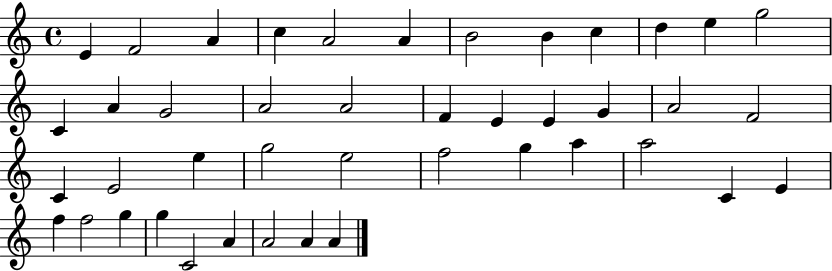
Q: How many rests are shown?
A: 0